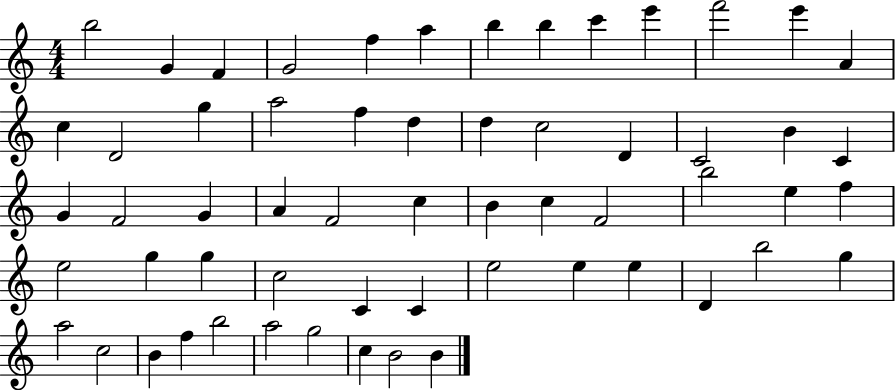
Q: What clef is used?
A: treble